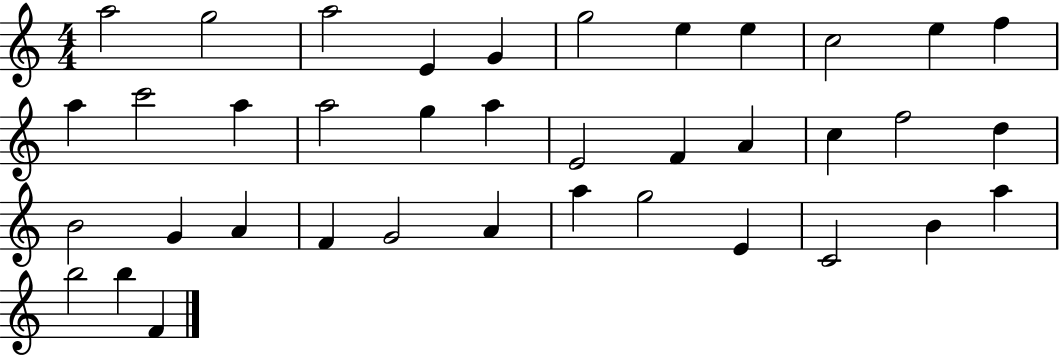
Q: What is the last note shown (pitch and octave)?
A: F4